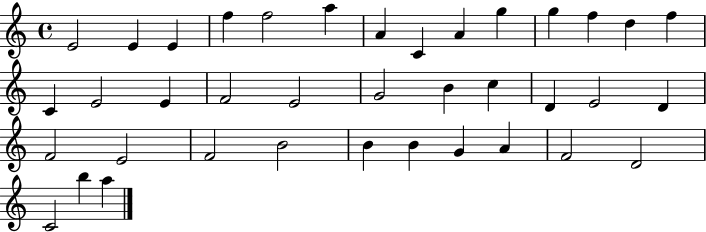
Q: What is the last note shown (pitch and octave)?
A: A5